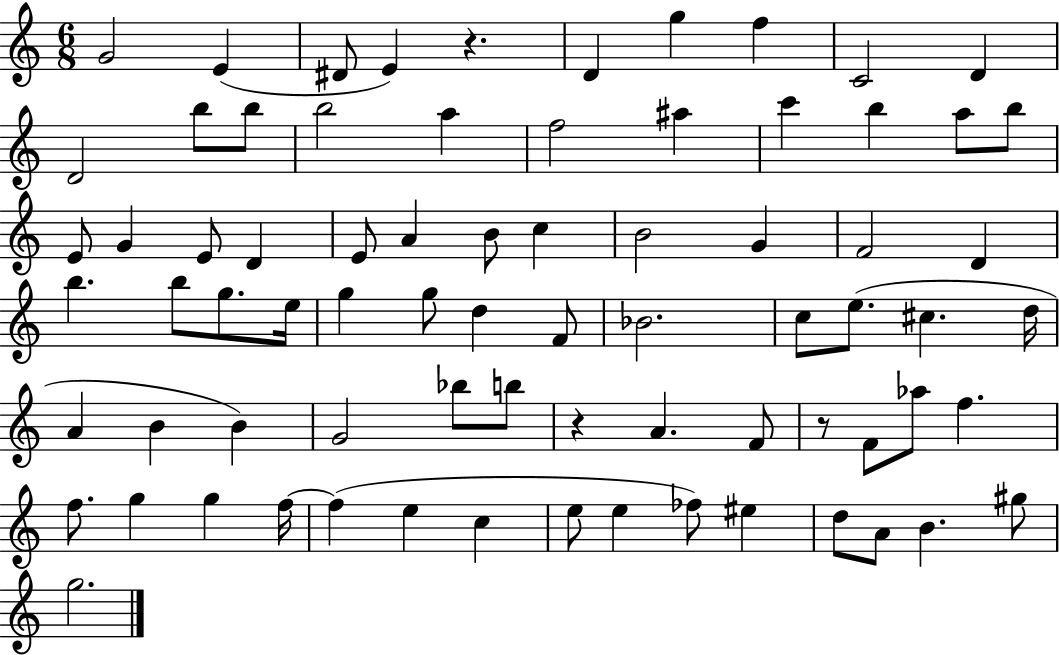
G4/h E4/q D#4/e E4/q R/q. D4/q G5/q F5/q C4/h D4/q D4/h B5/e B5/e B5/h A5/q F5/h A#5/q C6/q B5/q A5/e B5/e E4/e G4/q E4/e D4/q E4/e A4/q B4/e C5/q B4/h G4/q F4/h D4/q B5/q. B5/e G5/e. E5/s G5/q G5/e D5/q F4/e Bb4/h. C5/e E5/e. C#5/q. D5/s A4/q B4/q B4/q G4/h Bb5/e B5/e R/q A4/q. F4/e R/e F4/e Ab5/e F5/q. F5/e. G5/q G5/q F5/s F5/q E5/q C5/q E5/e E5/q Fb5/e E#5/q D5/e A4/e B4/q. G#5/e G5/h.